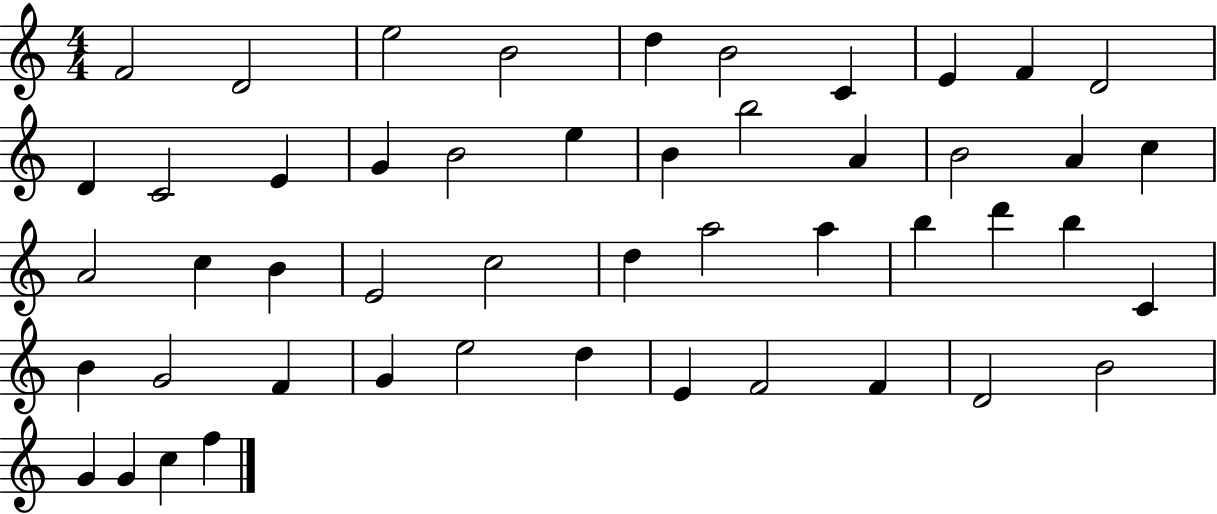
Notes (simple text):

F4/h D4/h E5/h B4/h D5/q B4/h C4/q E4/q F4/q D4/h D4/q C4/h E4/q G4/q B4/h E5/q B4/q B5/h A4/q B4/h A4/q C5/q A4/h C5/q B4/q E4/h C5/h D5/q A5/h A5/q B5/q D6/q B5/q C4/q B4/q G4/h F4/q G4/q E5/h D5/q E4/q F4/h F4/q D4/h B4/h G4/q G4/q C5/q F5/q